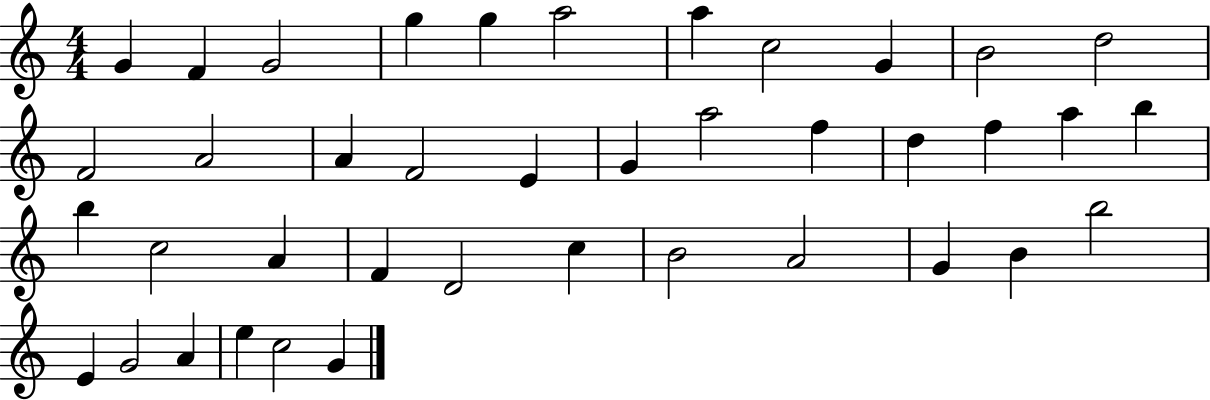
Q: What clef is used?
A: treble